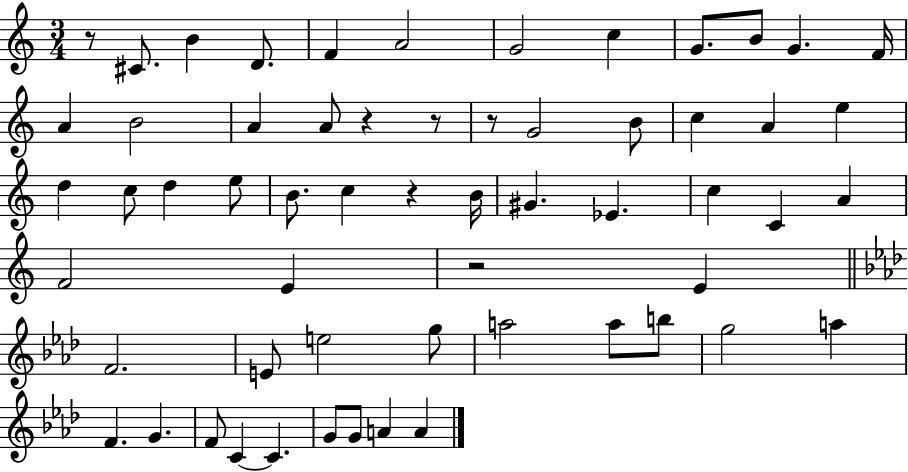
{
  \clef treble
  \numericTimeSignature
  \time 3/4
  \key c \major
  r8 cis'8. b'4 d'8. | f'4 a'2 | g'2 c''4 | g'8. b'8 g'4. f'16 | \break a'4 b'2 | a'4 a'8 r4 r8 | r8 g'2 b'8 | c''4 a'4 e''4 | \break d''4 c''8 d''4 e''8 | b'8. c''4 r4 b'16 | gis'4. ees'4. | c''4 c'4 a'4 | \break f'2 e'4 | r2 e'4 | \bar "||" \break \key aes \major f'2. | e'8 e''2 g''8 | a''2 a''8 b''8 | g''2 a''4 | \break f'4. g'4. | f'8 c'4~ c'4. | g'8 g'8 a'4 a'4 | \bar "|."
}